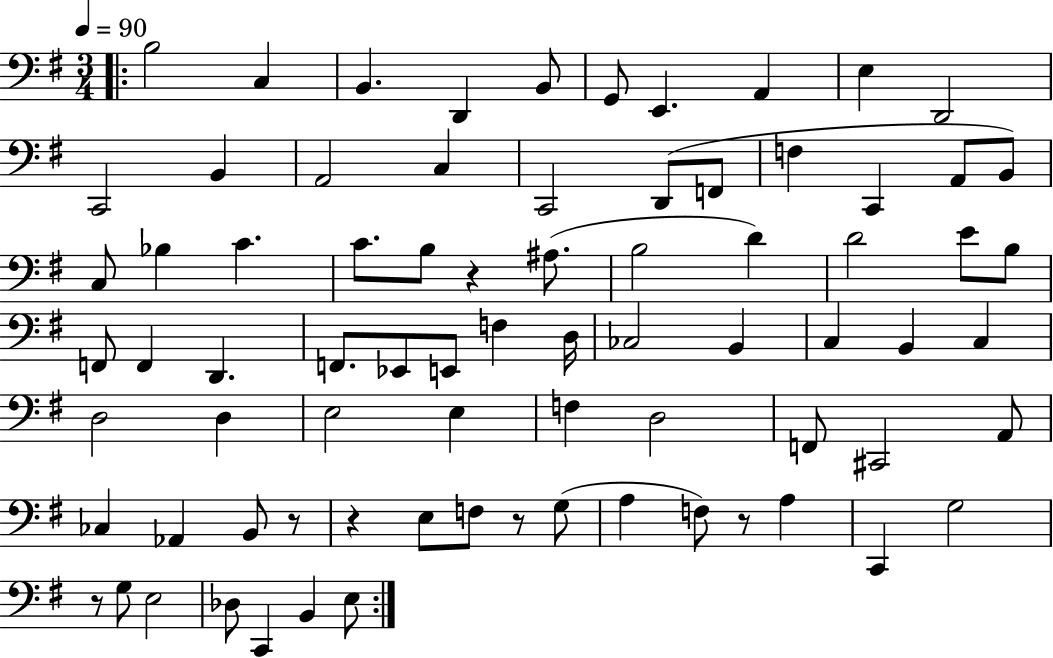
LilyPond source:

{
  \clef bass
  \numericTimeSignature
  \time 3/4
  \key g \major
  \tempo 4 = 90
  \repeat volta 2 { \bar ".|:" b2 c4 | b,4. d,4 b,8 | g,8 e,4. a,4 | e4 d,2 | \break c,2 b,4 | a,2 c4 | c,2 d,8( f,8 | f4 c,4 a,8 b,8) | \break c8 bes4 c'4. | c'8. b8 r4 ais8.( | b2 d'4) | d'2 e'8 b8 | \break f,8 f,4 d,4. | f,8. ees,8 e,8 f4 d16 | ces2 b,4 | c4 b,4 c4 | \break d2 d4 | e2 e4 | f4 d2 | f,8 cis,2 a,8 | \break ces4 aes,4 b,8 r8 | r4 e8 f8 r8 g8( | a4 f8) r8 a4 | c,4 g2 | \break r8 g8 e2 | des8 c,4 b,4 e8 | }
}